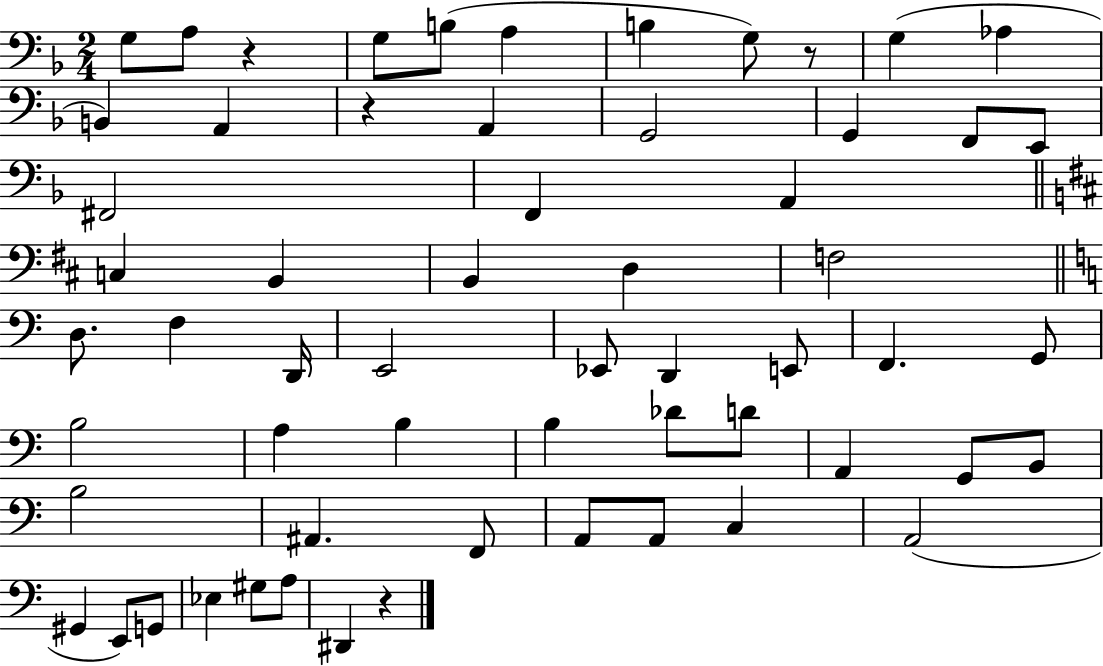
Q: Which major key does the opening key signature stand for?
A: F major